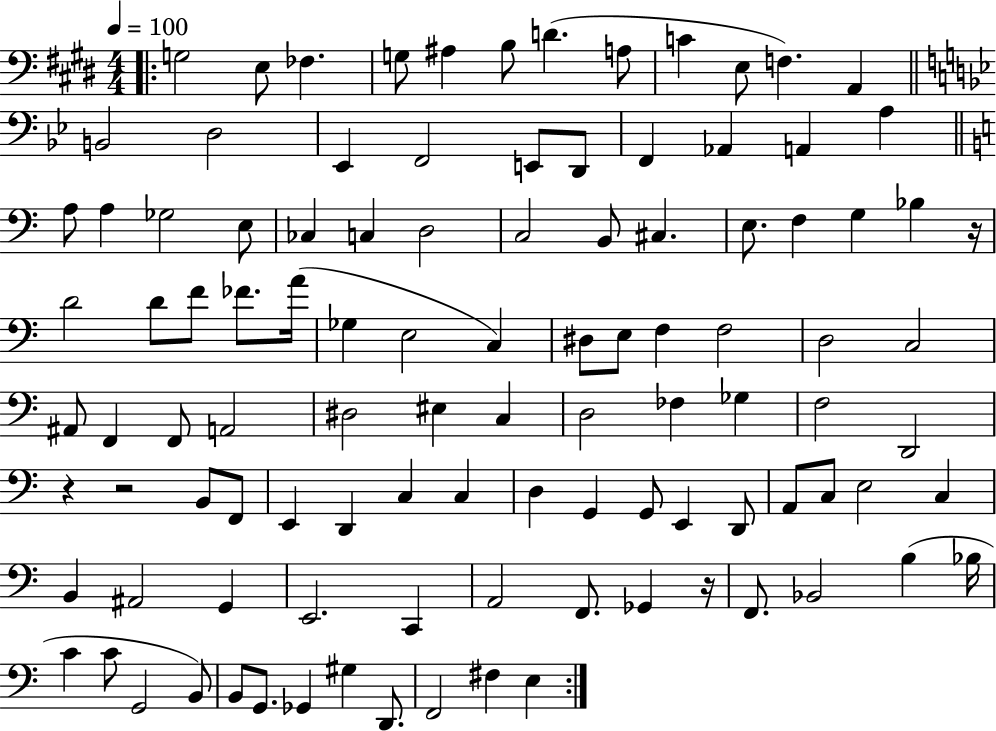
{
  \clef bass
  \numericTimeSignature
  \time 4/4
  \key e \major
  \tempo 4 = 100
  \repeat volta 2 { \bar ".|:" g2 e8 fes4. | g8 ais4 b8 d'4.( a8 | c'4 e8 f4.) a,4 | \bar "||" \break \key bes \major b,2 d2 | ees,4 f,2 e,8 d,8 | f,4 aes,4 a,4 a4 | \bar "||" \break \key a \minor a8 a4 ges2 e8 | ces4 c4 d2 | c2 b,8 cis4. | e8. f4 g4 bes4 r16 | \break d'2 d'8 f'8 fes'8. a'16( | ges4 e2 c4) | dis8 e8 f4 f2 | d2 c2 | \break ais,8 f,4 f,8 a,2 | dis2 eis4 c4 | d2 fes4 ges4 | f2 d,2 | \break r4 r2 b,8 f,8 | e,4 d,4 c4 c4 | d4 g,4 g,8 e,4 d,8 | a,8 c8 e2 c4 | \break b,4 ais,2 g,4 | e,2. c,4 | a,2 f,8. ges,4 r16 | f,8. bes,2 b4( bes16 | \break c'4 c'8 g,2 b,8) | b,8 g,8. ges,4 gis4 d,8. | f,2 fis4 e4 | }
}